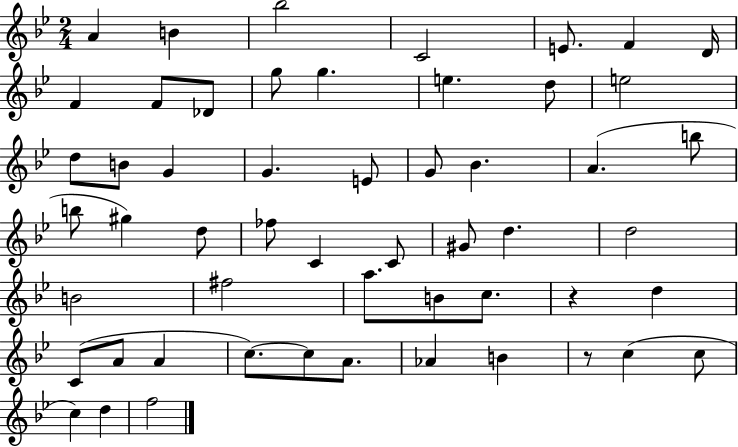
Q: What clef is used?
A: treble